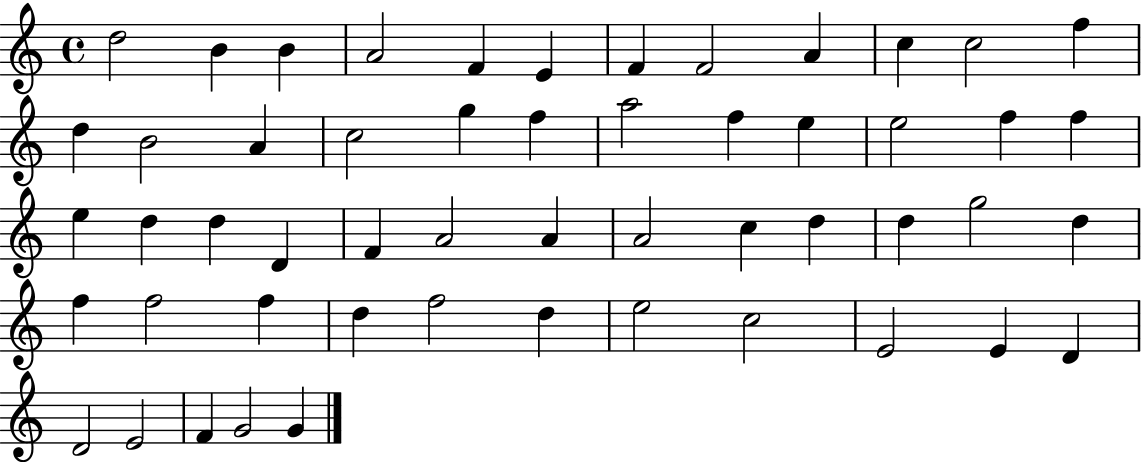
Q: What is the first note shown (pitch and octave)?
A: D5